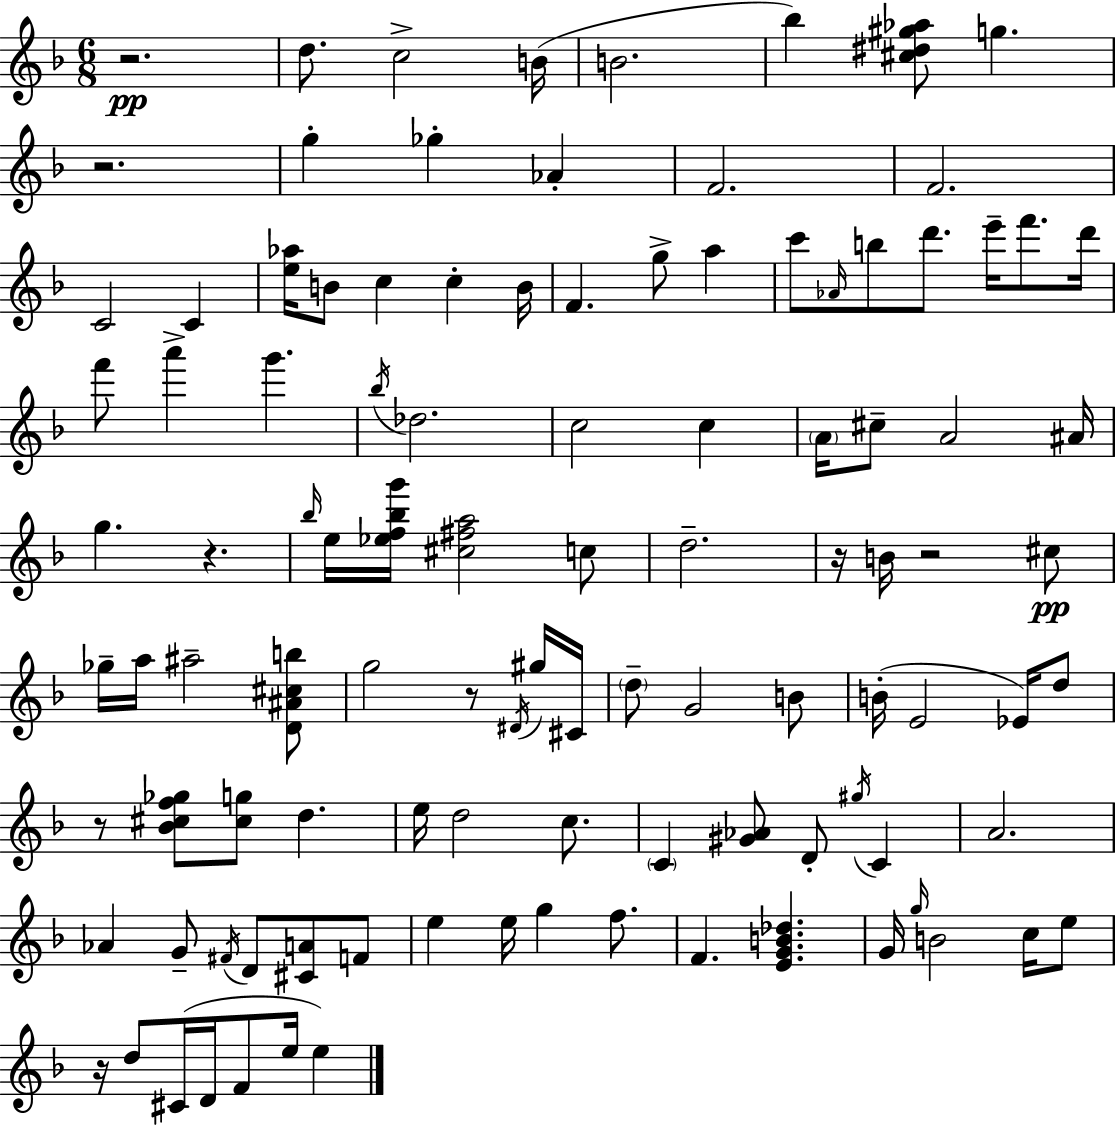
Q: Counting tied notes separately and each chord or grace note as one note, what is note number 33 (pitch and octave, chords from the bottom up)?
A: Bb5